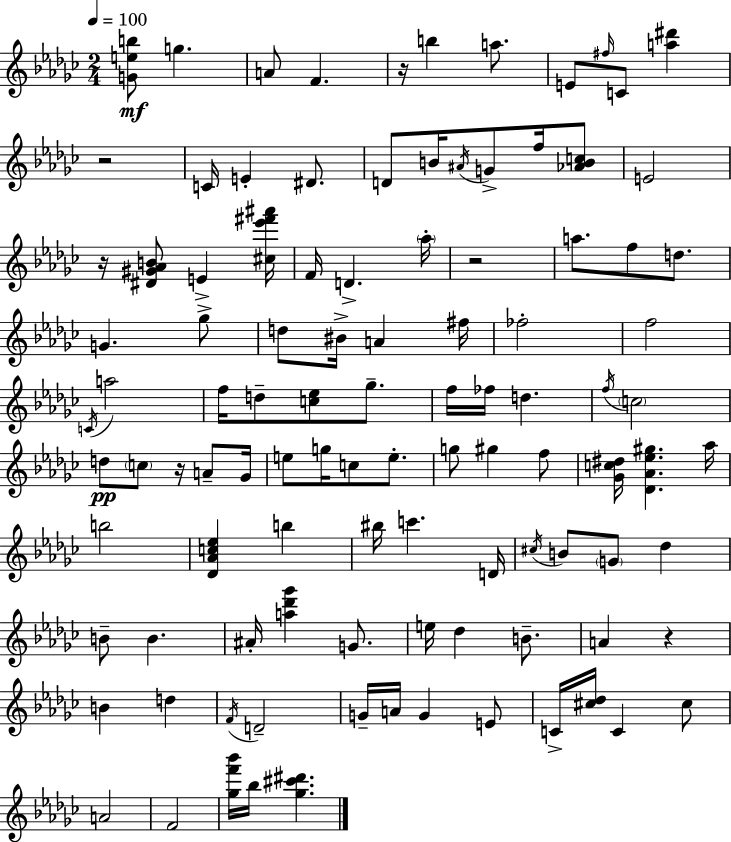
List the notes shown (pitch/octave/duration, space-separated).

[G4,E5,B5]/e G5/q. A4/e F4/q. R/s B5/q A5/e. E4/e {F#5/s} C4/e [A5,D#6]/q R/h C4/s E4/q D#4/e. D4/e B4/s {A#4/s} G4/e F5/s [Ab4,B4,C5]/e E4/h R/s [D#4,G#4,Ab4,B4]/e E4/q [C#5,Eb6,F#6,A#6]/s F4/s D4/q. Ab5/s R/h A5/e. F5/e D5/e. G4/q. Gb5/e D5/e B#4/s A4/q F#5/s Fb5/h F5/h {C4/s} A5/h F5/s D5/e [C5,Eb5]/e Gb5/e. F5/s Fb5/s D5/q. {F5/s} C5/h D5/e C5/e R/s A4/e Gb4/s E5/e G5/s C5/e E5/e. G5/e G#5/q F5/e [Gb4,C5,D#5]/s [Db4,Ab4,Eb5,G#5]/q. Ab5/s B5/h [Db4,Ab4,C5,Eb5]/q B5/q B#5/s C6/q. D4/s {C#5/s} B4/e G4/e Db5/q B4/e B4/q. A#4/s [A5,Db6,Gb6]/q G4/e. E5/s Db5/q B4/e. A4/q R/q B4/q D5/q {F4/s} D4/h G4/s A4/s G4/q E4/e C4/s [C#5,Db5]/s C4/q C#5/e A4/h F4/h [Gb5,F6,Bb6]/s Bb5/s [Gb5,C#6,D#6]/q.